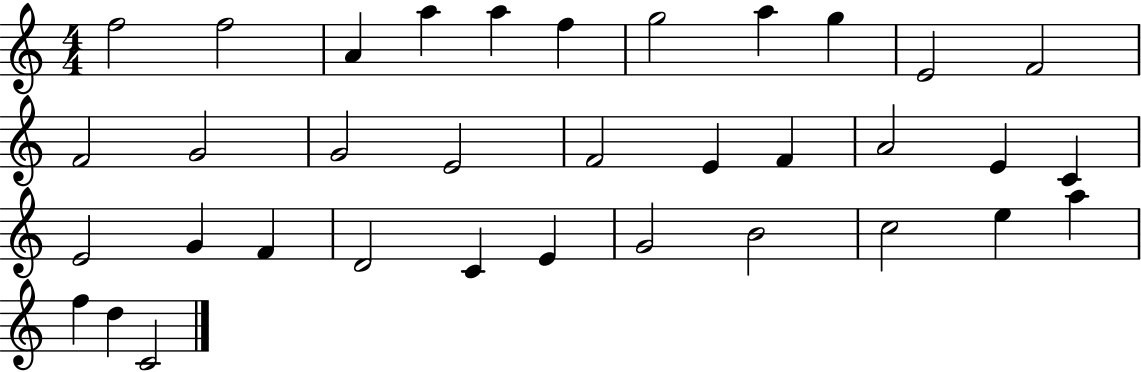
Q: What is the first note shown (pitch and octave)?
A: F5